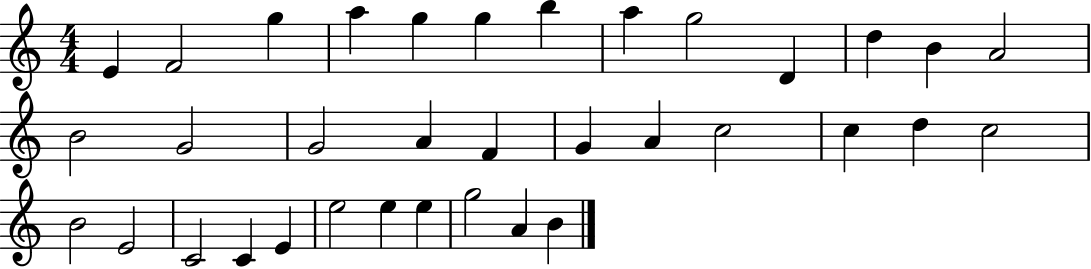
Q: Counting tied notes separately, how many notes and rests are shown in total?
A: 35